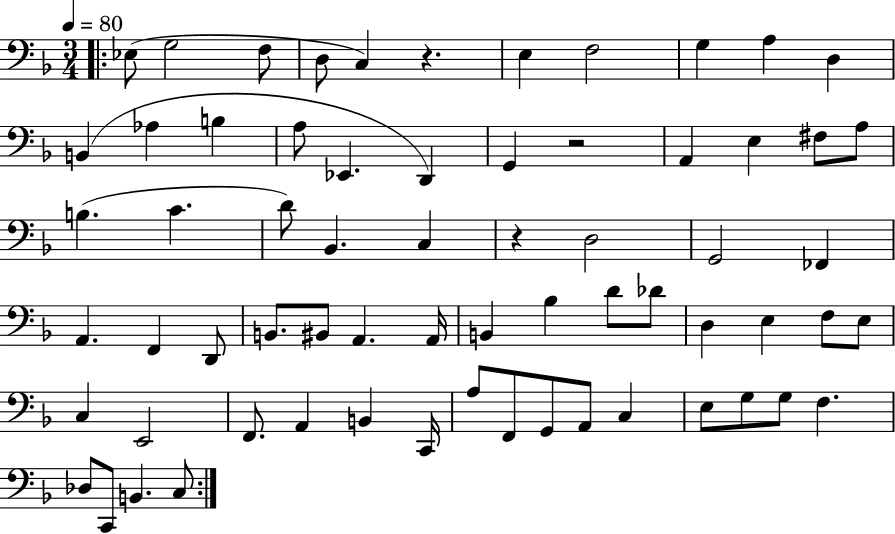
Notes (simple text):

Eb3/e G3/h F3/e D3/e C3/q R/q. E3/q F3/h G3/q A3/q D3/q B2/q Ab3/q B3/q A3/e Eb2/q. D2/q G2/q R/h A2/q E3/q F#3/e A3/e B3/q. C4/q. D4/e Bb2/q. C3/q R/q D3/h G2/h Fb2/q A2/q. F2/q D2/e B2/e. B#2/e A2/q. A2/s B2/q Bb3/q D4/e Db4/e D3/q E3/q F3/e E3/e C3/q E2/h F2/e. A2/q B2/q C2/s A3/e F2/e G2/e A2/e C3/q E3/e G3/e G3/e F3/q. Db3/e C2/e B2/q. C3/e